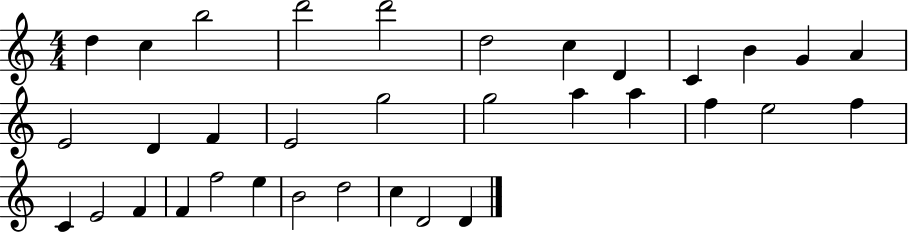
X:1
T:
M:4/4
L:1/8
K:C
d2 c2 b4 | d'4 d'4 | d4 c2 D2 | C2 B2 G2 A2 |
E4 D2 F2 | E4 g4 | g4 a2 a2 | f2 e4 f2 |
C2 E4 F2 | F2 f4 e2 | B4 d4 | c2 D4 D2 |]